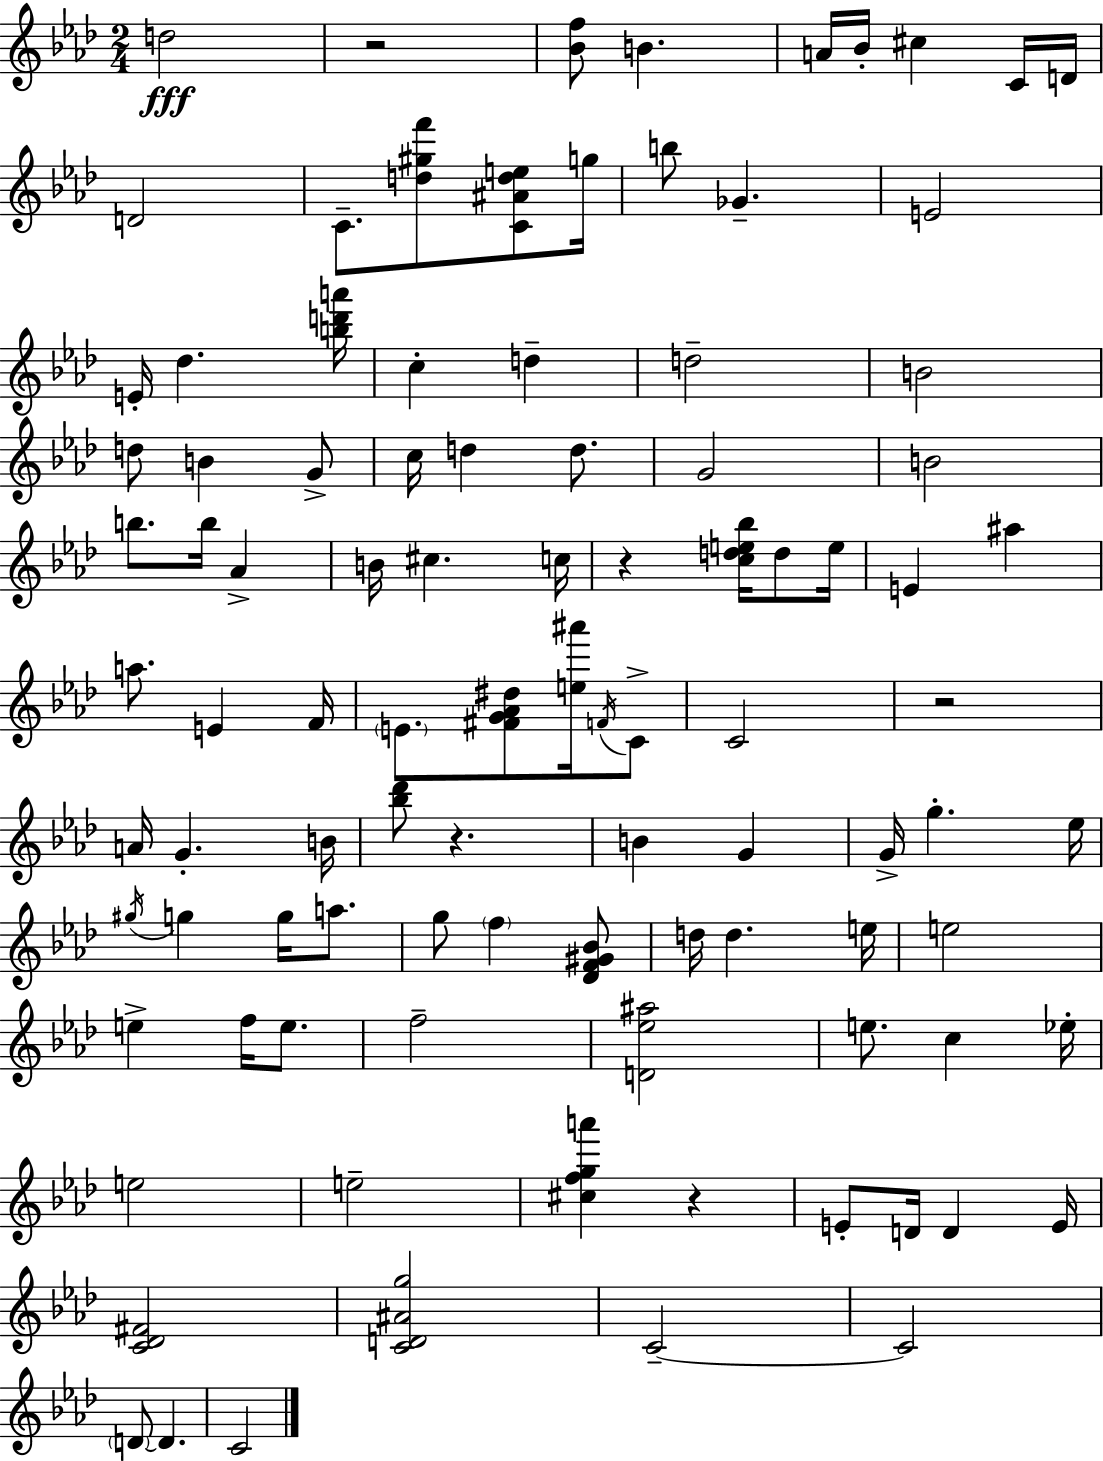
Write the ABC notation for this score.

X:1
T:
M:2/4
L:1/8
K:Ab
!fff!=d4 | z4 | [Bf] =B3 | =A/2 .B/2 ^c2 =C/2 =D/2 |
=D4 | !tenuto!C3/2 [=d^gf'] [C^A=d=e] =g/2 | =b !tenuto!_G3 | =E4 |
.=E/2 d3 [=b=d'=a']/2 | .c2 !tenuto!=d2 | !tenuto!=d4 | =B4 |
=d =B2 !accent!G | c/2 =d2 =d3/2 | G4 | =B4 |
=b3/2 =b/2 !accent!A2 | =B/2 ^c3 =c/2 | z2 [c=d=eb]/2 =d =e/2 | =E2 ^a2 |
=a3/2 =E2 F/2 | =E3/2 [^FGA^d] [=e^a']/2 {/=F/2} !accent!C | C4 | z4 |
=A/2 .G3 =B/2 | [bd'] z3 | =B2 G2 | !accent!G/2 .g3 e/2 |
{/^g/2} =g2 =g/2 =a3/2 | g f2 [DF^GB] | =d/2 =d3 =e/2 | =e4 |
!accent!=e2 f/2 =e3/2 | !tenuto!f4 | [=De^a]4 | =e3/2 c2 ._e/2 |
=e4 | !tenuto!=e4 | [^cfg=a']2 z2 | .=E =D/2 =D2 =E/2 |
[CD^F]4 | [C=D^Ag]4 | !tenuto!C4- | C4 |
=D- =D3 | C4 |]